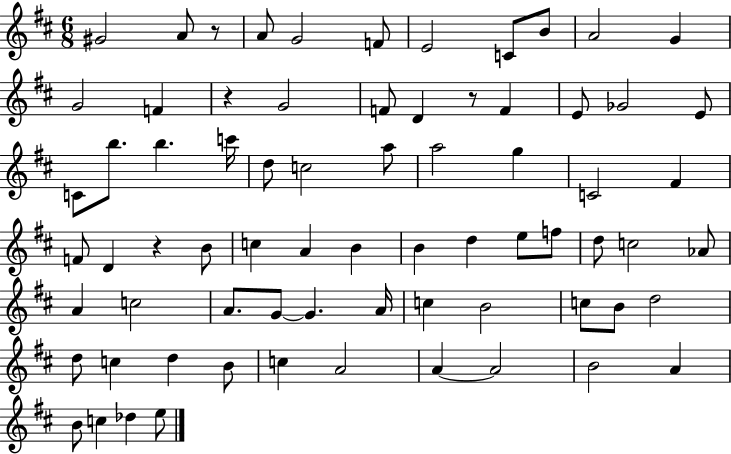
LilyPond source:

{
  \clef treble
  \numericTimeSignature
  \time 6/8
  \key d \major
  gis'2 a'8 r8 | a'8 g'2 f'8 | e'2 c'8 b'8 | a'2 g'4 | \break g'2 f'4 | r4 g'2 | f'8 d'4 r8 f'4 | e'8 ges'2 e'8 | \break c'8 b''8. b''4. c'''16 | d''8 c''2 a''8 | a''2 g''4 | c'2 fis'4 | \break f'8 d'4 r4 b'8 | c''4 a'4 b'4 | b'4 d''4 e''8 f''8 | d''8 c''2 aes'8 | \break a'4 c''2 | a'8. g'8~ g'4. a'16 | c''4 b'2 | c''8 b'8 d''2 | \break d''8 c''4 d''4 b'8 | c''4 a'2 | a'4~ a'2 | b'2 a'4 | \break b'8 c''4 des''4 e''8 | \bar "|."
}